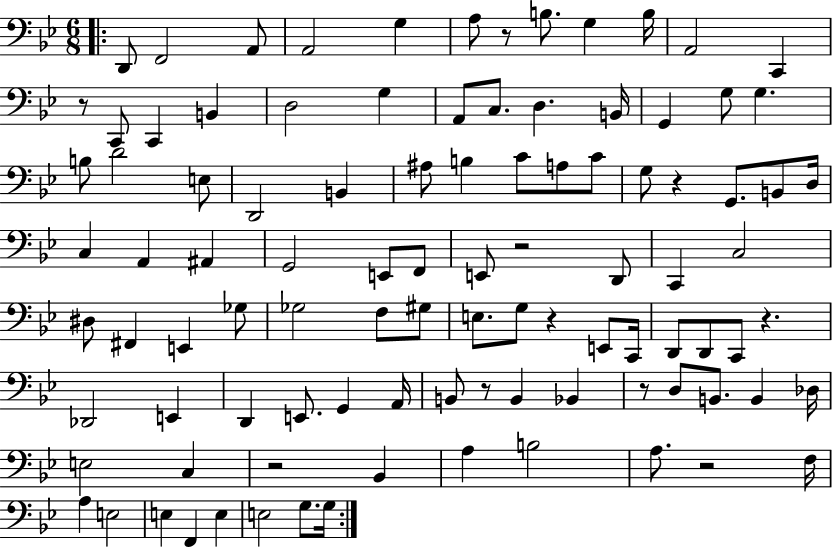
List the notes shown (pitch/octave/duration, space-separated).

D2/e F2/h A2/e A2/h G3/q A3/e R/e B3/e. G3/q B3/s A2/h C2/q R/e C2/e C2/q B2/q D3/h G3/q A2/e C3/e. D3/q. B2/s G2/q G3/e G3/q. B3/e D4/h E3/e D2/h B2/q A#3/e B3/q C4/e A3/e C4/e G3/e R/q G2/e. B2/e D3/s C3/q A2/q A#2/q G2/h E2/e F2/e E2/e R/h D2/e C2/q C3/h D#3/e F#2/q E2/q Gb3/e Gb3/h F3/e G#3/e E3/e. G3/e R/q E2/e C2/s D2/e D2/e C2/e R/q. Db2/h E2/q D2/q E2/e. G2/q A2/s B2/e R/e B2/q Bb2/q R/e D3/e B2/e. B2/q Db3/s E3/h C3/q R/h Bb2/q A3/q B3/h A3/e. R/h F3/s A3/q E3/h E3/q F2/q E3/q E3/h G3/e. G3/s